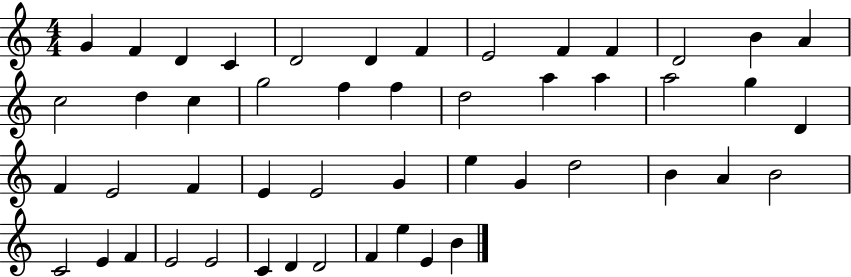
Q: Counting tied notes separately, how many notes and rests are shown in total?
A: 49